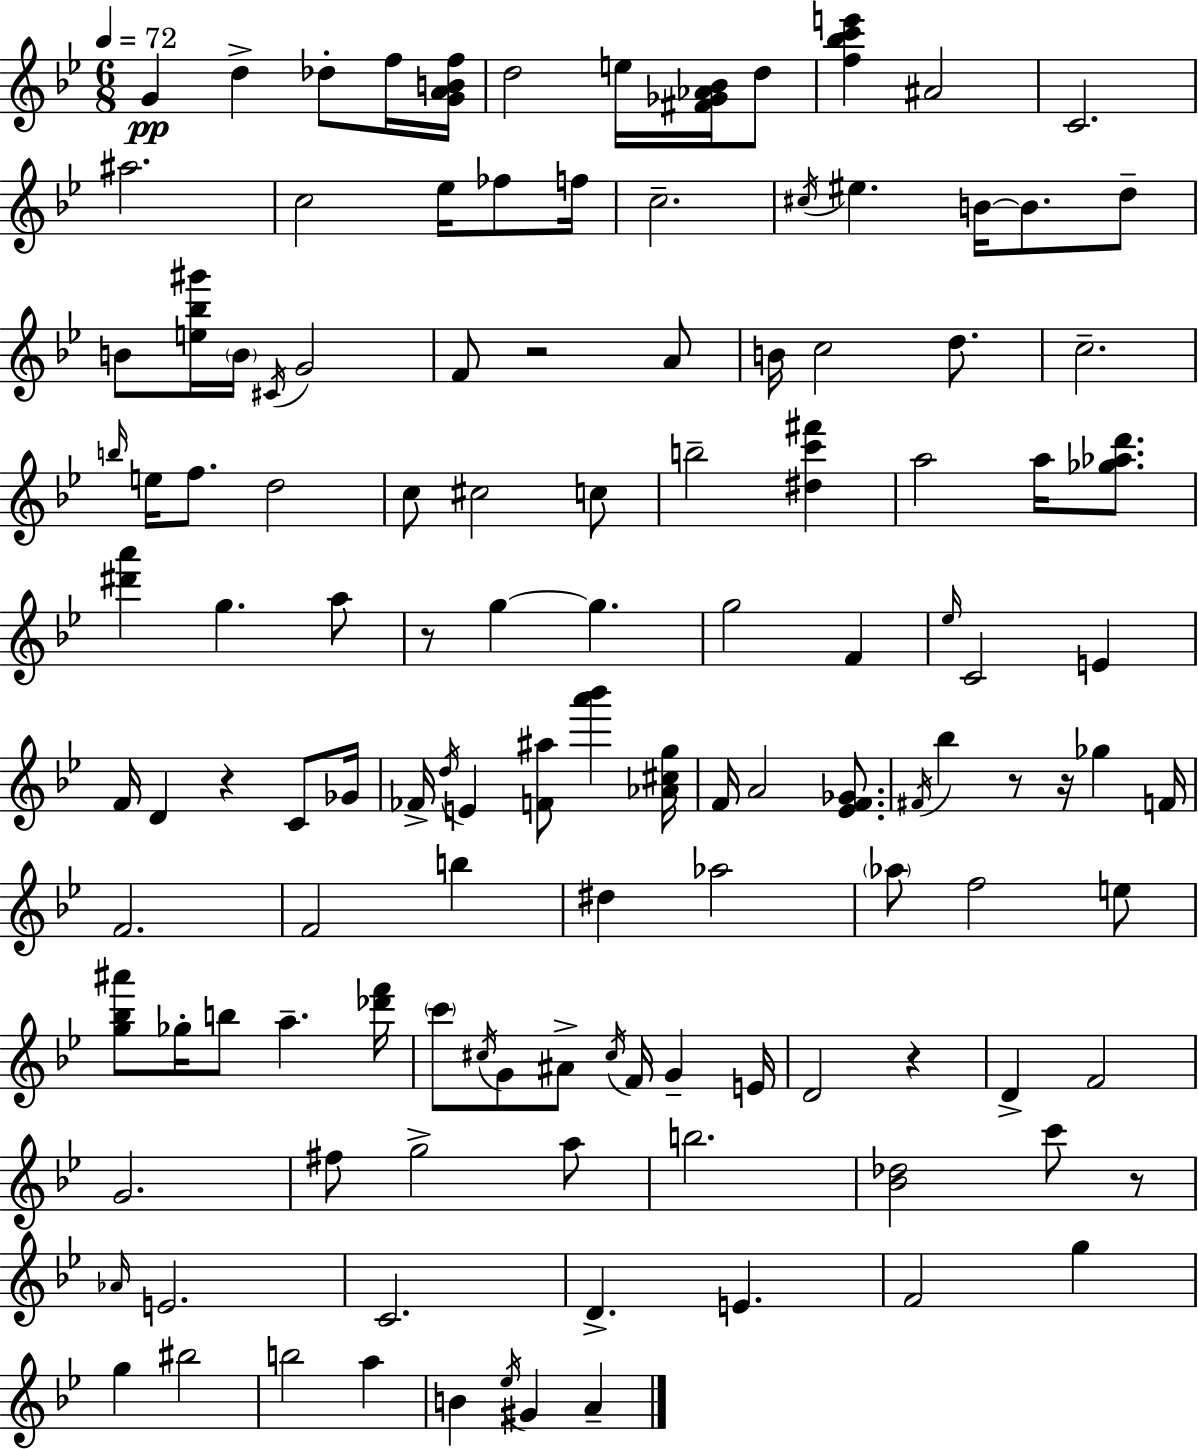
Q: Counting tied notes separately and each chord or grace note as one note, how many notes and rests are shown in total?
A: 126